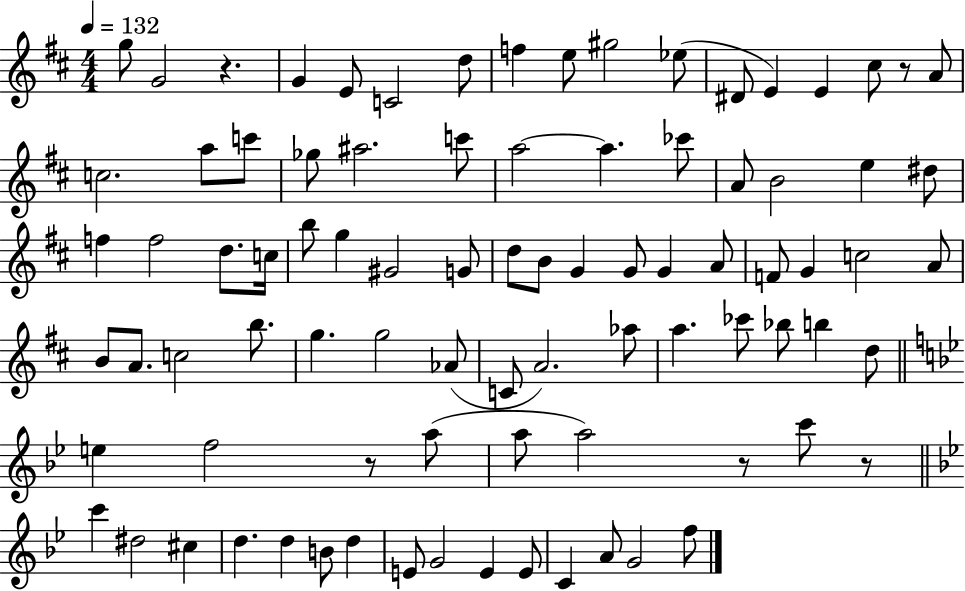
{
  \clef treble
  \numericTimeSignature
  \time 4/4
  \key d \major
  \tempo 4 = 132
  g''8 g'2 r4. | g'4 e'8 c'2 d''8 | f''4 e''8 gis''2 ees''8( | dis'8 e'4) e'4 cis''8 r8 a'8 | \break c''2. a''8 c'''8 | ges''8 ais''2. c'''8 | a''2~ a''4. ces'''8 | a'8 b'2 e''4 dis''8 | \break f''4 f''2 d''8. c''16 | b''8 g''4 gis'2 g'8 | d''8 b'8 g'4 g'8 g'4 a'8 | f'8 g'4 c''2 a'8 | \break b'8 a'8. c''2 b''8. | g''4. g''2 aes'8( | c'8 a'2.) aes''8 | a''4. ces'''8 bes''8 b''4 d''8 | \break \bar "||" \break \key bes \major e''4 f''2 r8 a''8( | a''8 a''2) r8 c'''8 r8 | \bar "||" \break \key g \minor c'''4 dis''2 cis''4 | d''4. d''4 b'8 d''4 | e'8 g'2 e'4 e'8 | c'4 a'8 g'2 f''8 | \break \bar "|."
}